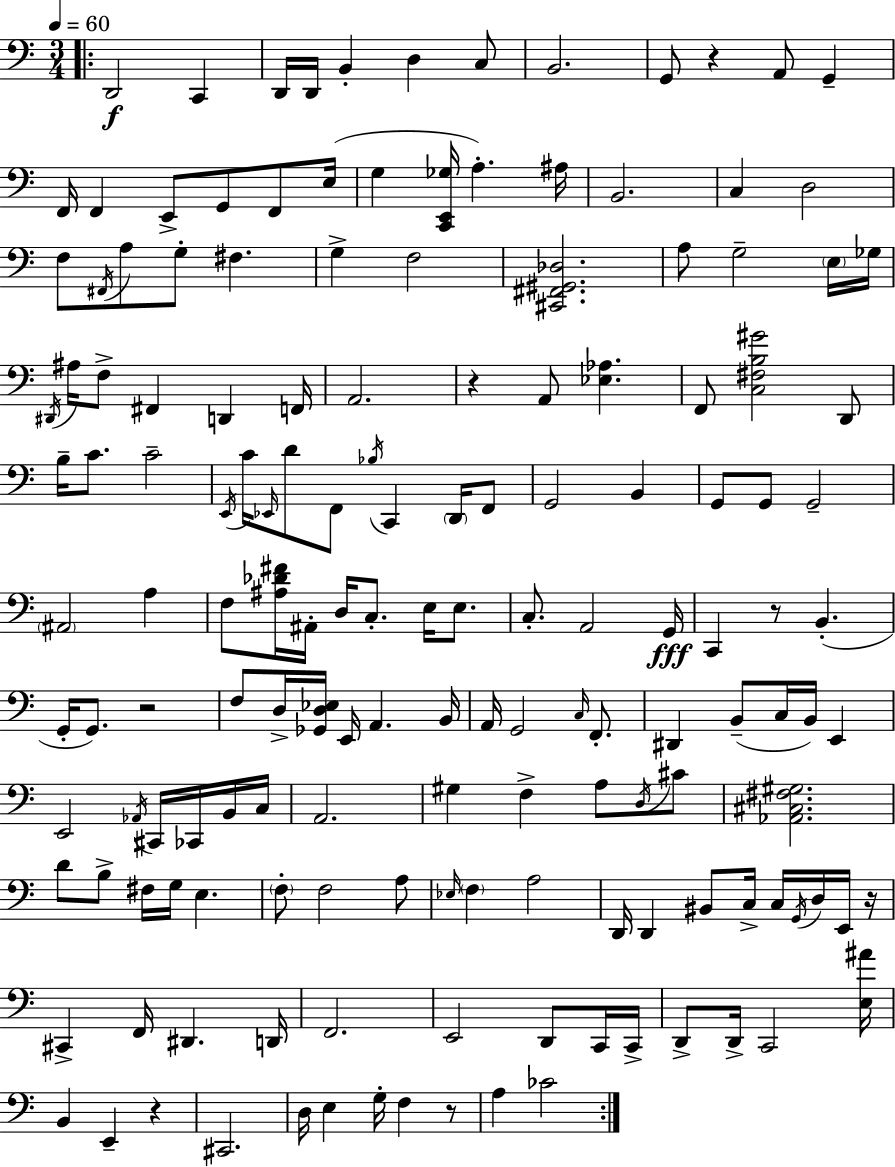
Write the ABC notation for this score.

X:1
T:
M:3/4
L:1/8
Q:1/4=60
K:Am clef=bass
|: !f!D,,4 C,,2 | D,,/2 D,,/2 .B,,2 D,2 C, | B,,6 | G,, z2 A,, !tenuto!G,,2 |
F,,/2 F,,2 !accent!E,, G,, F,, (E,/2 | G,2 [C,,E,,_G,]/2 .A,3) ^A,/2 | B,,6 | C,2 D,4 |
F, {/^F,,/2} A, .G, ^F,3 | !accent!G,2 F,4 | [^C,,^F,,^G,,_D,]6 | A, !tenuto!G,4 E,/2 _G,/2 |
{/^D,,/2} ^A,/2 !accent!F, ^F,,2 =D,,2 =F,,/2 | A,,6 | z2 A,, [_E,_A,]3 | F,, [C,^F,B,^G]4 D,, |
!tenuto!B,/2 C3/2 !tenuto!C4 | {/E,,/2} C/2 {_E,,/2} D F,, {/_B,/2} C,,2 D,,/2 F,, | G,,4 B,,2 | G,, G,, !tenuto!G,,4 |
^A,,4 =A,2 | F, [^A,_D^F]/2 .^A,,/2 =D,/2 .C,3/2 E,/2 E,3/2 | .C,3/2 A,,4 !fff!G,,/2 | C,,2 z (.B,,3 |
.G,,/2 G,,3/2) z4 | F, !accent!D,/2 [_G,,D,_E,]/2 =E,,/2 A,,3 B,,/2 | A,,/2 G,,4 {C,/2} .F,,3/2 | ^D,,2 (!tenuto!B,, C,/2 B,,/2) E,,2 |
E,,4 {/_A,,/2} ^C,,/2 _C,,/2 B,,/2 =C,/2 | A,,6 | ^G,2 !accent!F,2 A, {/D,/2} ^C | [_A,,^C,^F,^G,]6 |
D !accent!B, ^F,/2 G,/2 E,3 | .F, F,4 A, | {_E,/2} F,2 A,4 | D,,/2 D,,2 ^B,, !accent!C,/2 C,/2 {/G,,/2} D,/2 E,,/2 z/2 |
!accent!^C,,2 F,,/2 ^D,,3 =D,,/2 | F,,6 | E,,4 D,, C,,/2 !accent!C,,/2 | !accent!D,, !accent!D,,/2 C,,4 [E,^A]/2 |
B,,2 !tenuto!E,,2 z2 | ^C,,6 | D,/2 E,2 .G,/2 F,2 z | A,2 _C4 :|